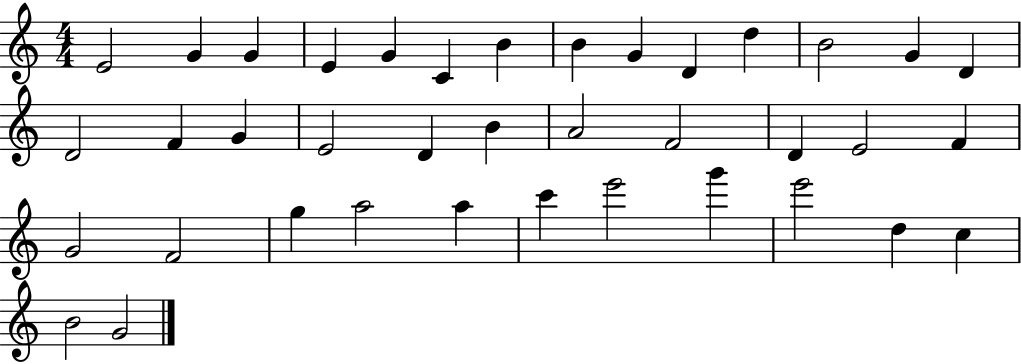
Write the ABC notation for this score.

X:1
T:
M:4/4
L:1/8
K:C
E4 G2 G2 | E2 G2 C2 B2 | B2 G2 D2 d2 | B4 G2 D2 |
D4 F2 G2 | E4 D2 B2 | A4 F4 | D2 E4 F2 |
G4 F4 | g2 a4 a2 | c'2 e'4 g'2 | e'4 d2 c2 |
B4 G4 |]